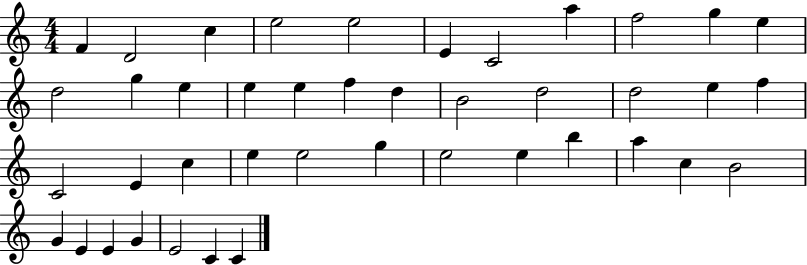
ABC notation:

X:1
T:
M:4/4
L:1/8
K:C
F2 D4 c2 | e4 e4 | E2 C4 a2 | f4 g2 e2 |
d4 g2 e2 | e2 e2 f2 d2 | B4 d4 | d4 e2 f2 |
C4 E2 c2 | e2 e4 g2 | e4 e2 b2 | a2 c2 B4 |
G2 E2 E2 G2 | E4 C2 C2 |]